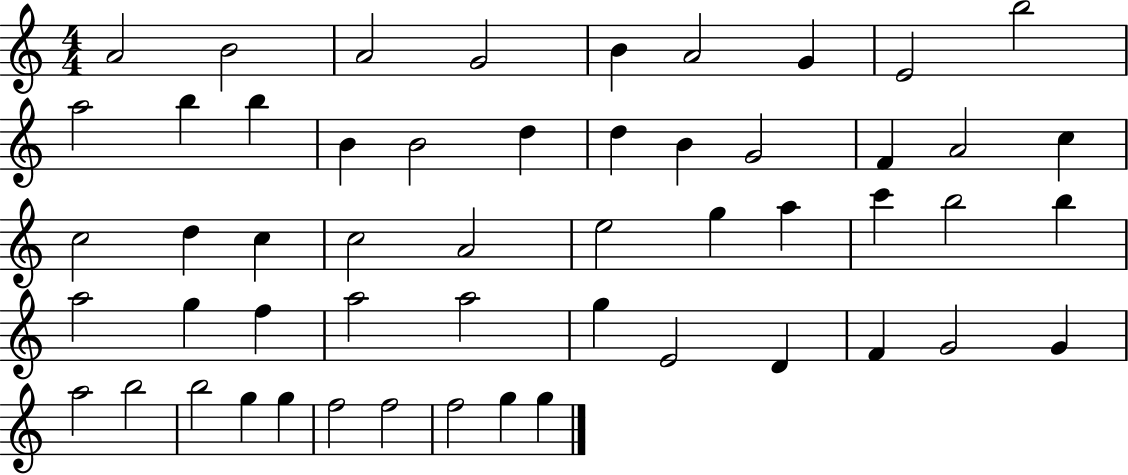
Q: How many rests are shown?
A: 0